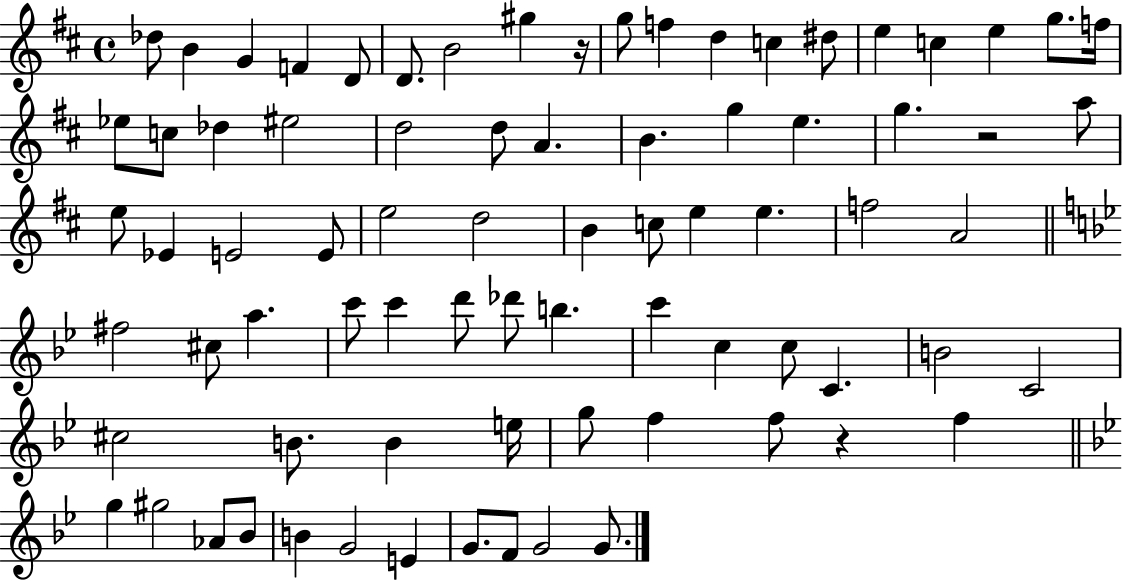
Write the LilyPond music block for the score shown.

{
  \clef treble
  \time 4/4
  \defaultTimeSignature
  \key d \major
  des''8 b'4 g'4 f'4 d'8 | d'8. b'2 gis''4 r16 | g''8 f''4 d''4 c''4 dis''8 | e''4 c''4 e''4 g''8. f''16 | \break ees''8 c''8 des''4 eis''2 | d''2 d''8 a'4. | b'4. g''4 e''4. | g''4. r2 a''8 | \break e''8 ees'4 e'2 e'8 | e''2 d''2 | b'4 c''8 e''4 e''4. | f''2 a'2 | \break \bar "||" \break \key bes \major fis''2 cis''8 a''4. | c'''8 c'''4 d'''8 des'''8 b''4. | c'''4 c''4 c''8 c'4. | b'2 c'2 | \break cis''2 b'8. b'4 e''16 | g''8 f''4 f''8 r4 f''4 | \bar "||" \break \key bes \major g''4 gis''2 aes'8 bes'8 | b'4 g'2 e'4 | g'8. f'8 g'2 g'8. | \bar "|."
}